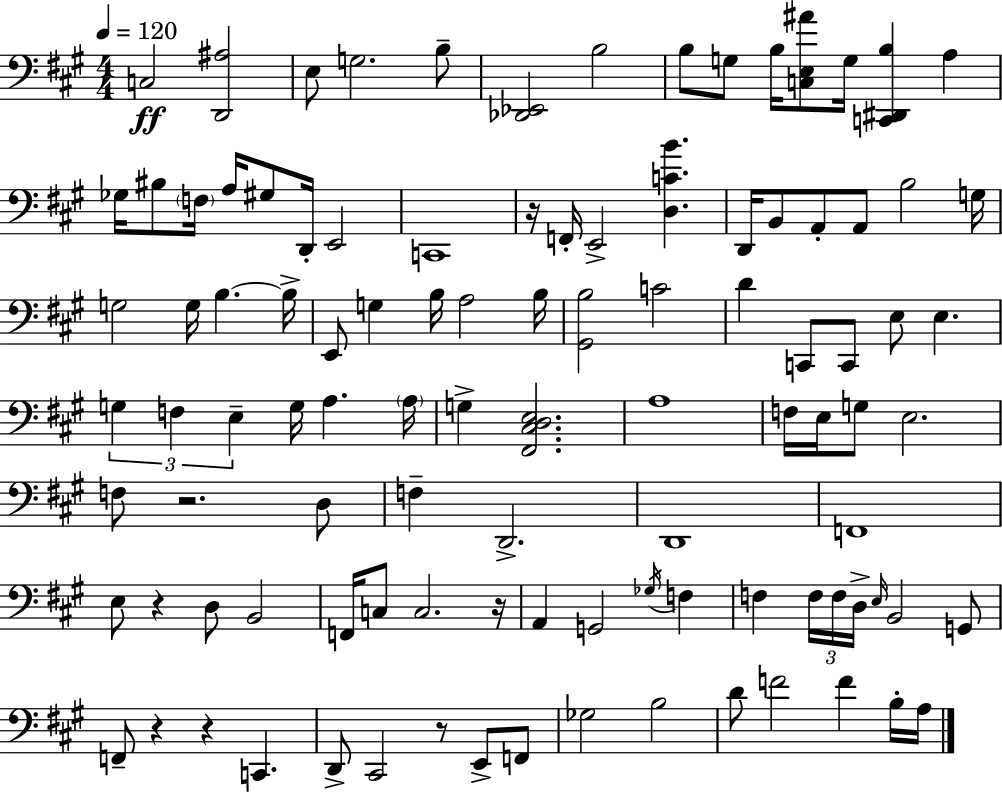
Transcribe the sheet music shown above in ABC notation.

X:1
T:
M:4/4
L:1/8
Q:1/4=120
K:A clef=bass
!ff!=C,4 [D,,^A,]4 | E, =G,6 !tenuto!B, | [_D,,_E,,]4 B,4 | B, =G, B,/2 [=C,E,^A] =G,/2 [=C,,^D,,B,]2 =A,2 |
_G,/2 ^B, =F,/2 A,/2 ^G, .D,,/2 E,,4 | =C,,8 | z/2 .=F,,/2 !accent!E,,4 [D,=CB]3 | D,,/2 B,, .A,, A,, B,4 =G,/2 |
=G,4 =G,/2 B,3- !accent!B,/2 | E,, =G,2 B,/2 A,4 B,/2 | [G,,B,]4 =C4 | D2 =C,, =C,, E, E,3 |
(3=G,2 =F,2 !tenuto!E,2 =G,/2 A,3 A,/2 | !accent!=G,2 [F,,C,D,E,]6 | A,8 | =F,/2 E,/2 =G, E,6 |
=F, z6 D, | !tenuto!=F,2 !accent!D,,6 | D,,8 | =F,,8 |
E, z2 D, B,,4 | =F,,/2 =C, =C,6 z/2 | A,,2 =G,,4 {/_G,/2} =F,2 | =F,2 (3=F,/2 =F,/2 !accent!D,/2 {E,/2} B,,4 =G,, |
!tenuto!=F,, z2 z2 =C,,3 | !accent!D,, C,,4 z !accent!E,, =F,, | _G,4 B,4 | D =F4 =F2 .B,/2 A,/2 |]